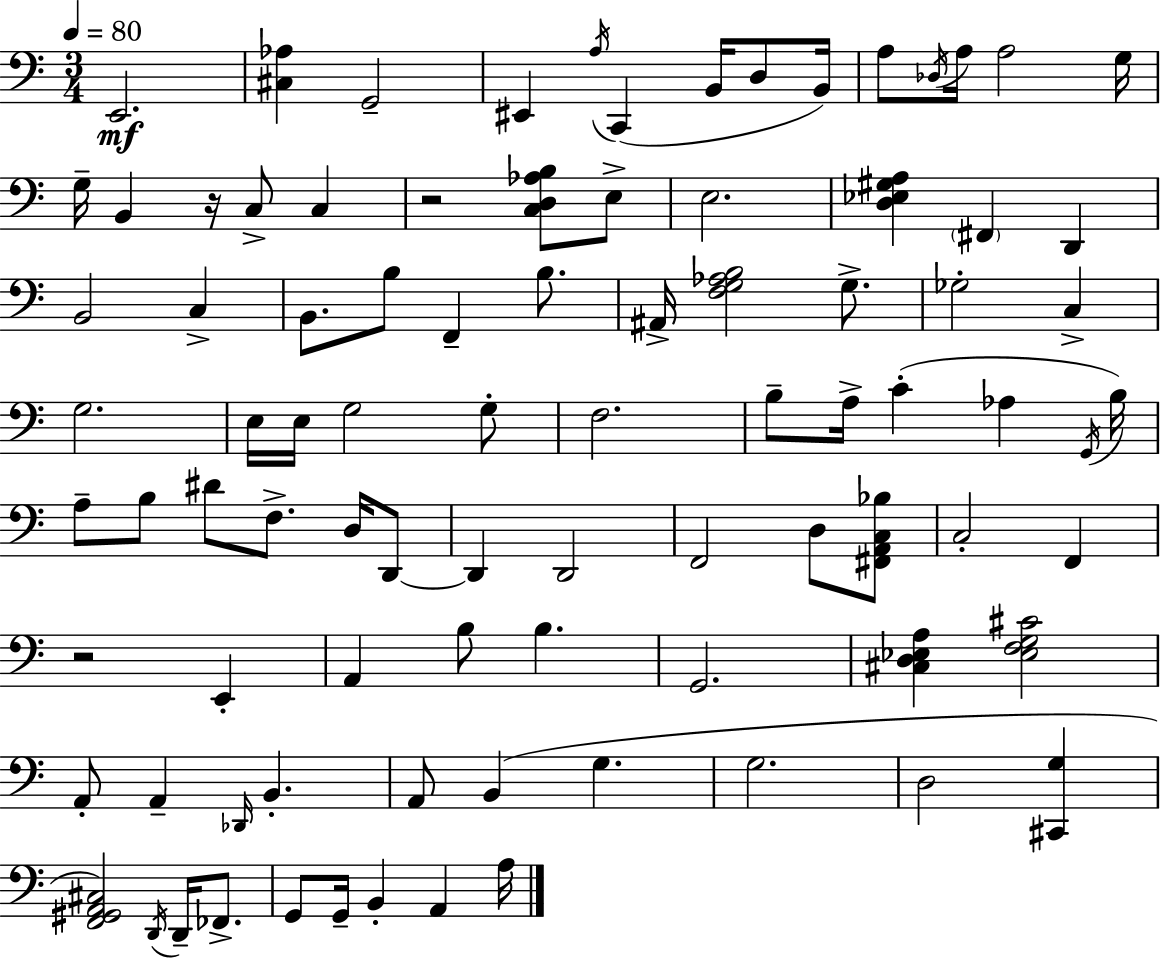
E2/h. [C#3,Ab3]/q G2/h E#2/q {A3/s} C2/q B2/s D3/e B2/s A3/e {Db3/s} A3/s A3/h G3/s G3/s B2/q R/s C3/e C3/q R/h [C3,D3,Ab3,B3]/e E3/e E3/h. [D3,Eb3,G#3,A3]/q F#2/q D2/q B2/h C3/q B2/e. B3/e F2/q B3/e. A#2/s [F3,G3,Ab3,B3]/h G3/e. Gb3/h C3/q G3/h. E3/s E3/s G3/h G3/e F3/h. B3/e A3/s C4/q Ab3/q {G2/s} B3/s A3/e B3/e D#4/e F3/e. D3/s D2/e D2/q D2/h F2/h D3/e [F#2,A2,C3,Bb3]/e C3/h F2/q R/h E2/q A2/q B3/e B3/q. G2/h. [C#3,D3,Eb3,A3]/q [Eb3,F3,G3,C#4]/h A2/e A2/q {Db2/s} B2/q. A2/e B2/q G3/q. G3/h. D3/h [C#2,G3]/q [F2,G#2,A2,C#3]/h {D2/s} D2/s Fb2/e. G2/e G2/s B2/q A2/q A3/s